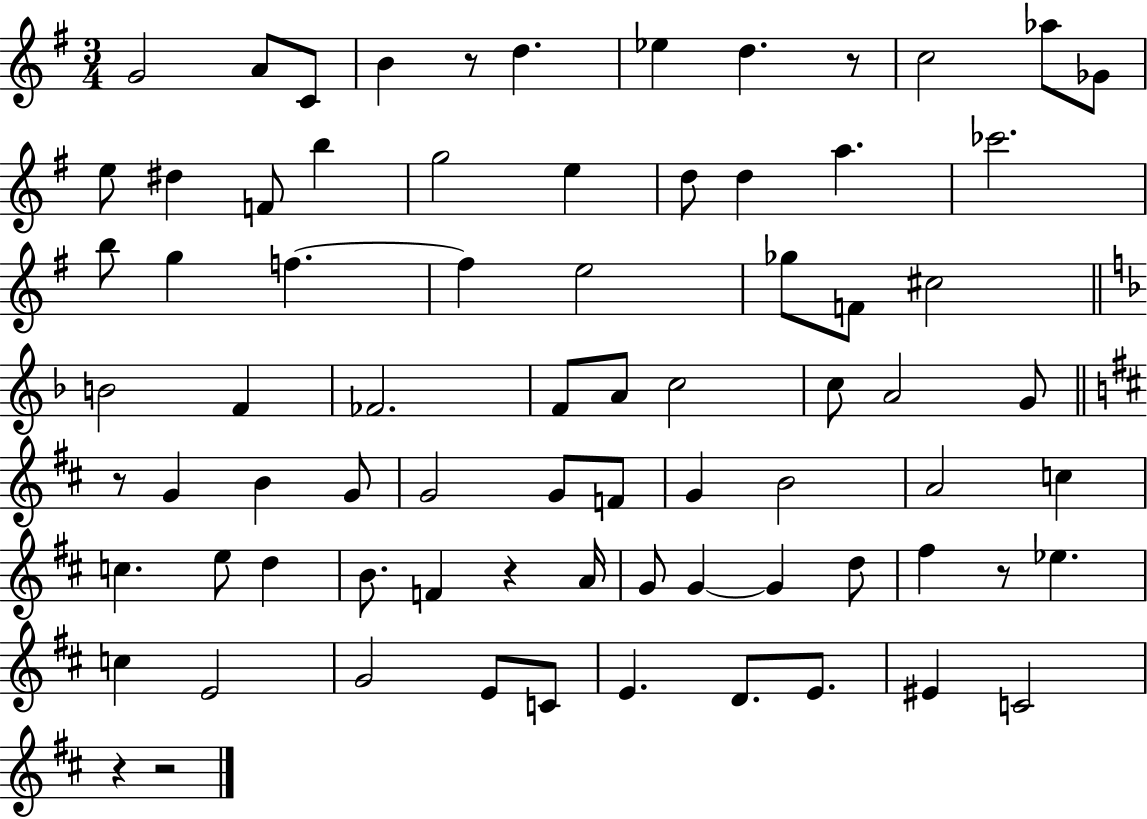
X:1
T:
M:3/4
L:1/8
K:G
G4 A C | B2 z d3 | _e2 d3 z | c4 _a _G |
e ^d2 =F b2 | g4 e2 | d d2 a3 | _c'6 |
b g2 =f3- | =f2 e4 | _g =F ^c4 ||
K:F
=B4 F2 | _F6 | F A c4 | c A4 G ||
K:Bm
z G2 B2 G | G4 G =F | G2 B4 | A4 =c2 |
=c3 e d2 | B3/2 =F2 z2 A/2 | G G2- G2 d | f2 z _e3 |
=c2 E4 | G4 E =C | E3 D3/2 E3/2 | ^E2 =C4 |
z2 z4 |]